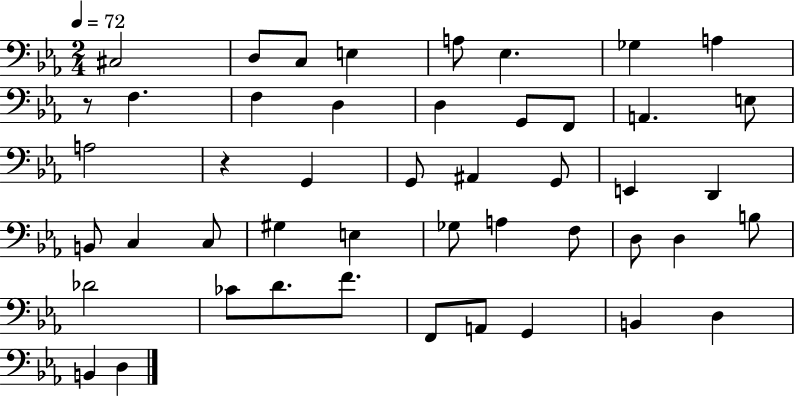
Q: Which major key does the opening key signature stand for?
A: Eb major